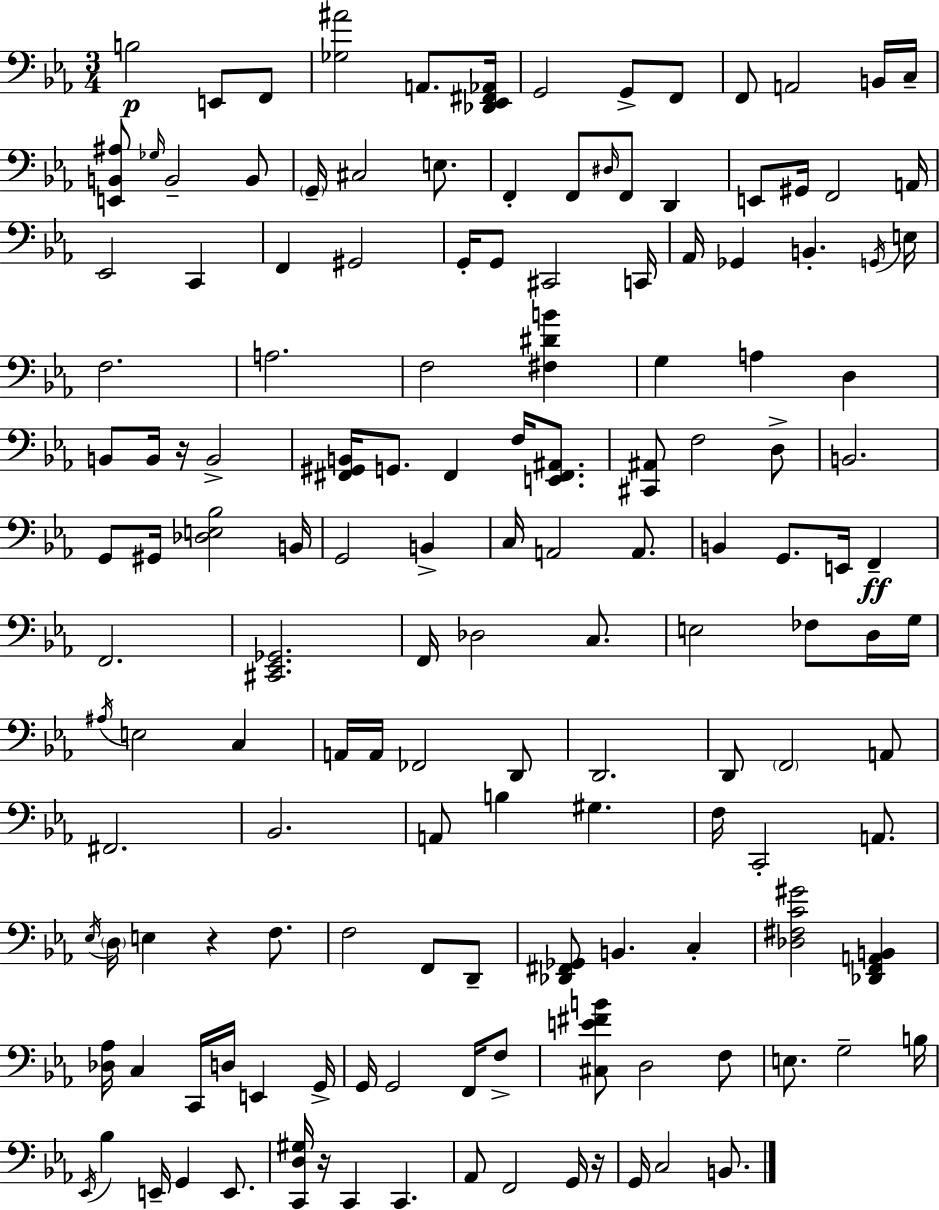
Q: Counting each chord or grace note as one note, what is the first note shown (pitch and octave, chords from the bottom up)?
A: B3